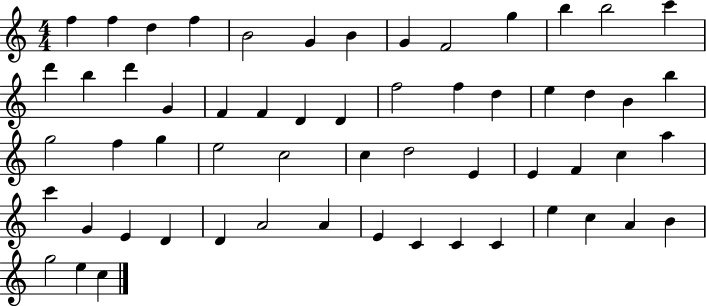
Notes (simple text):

F5/q F5/q D5/q F5/q B4/h G4/q B4/q G4/q F4/h G5/q B5/q B5/h C6/q D6/q B5/q D6/q G4/q F4/q F4/q D4/q D4/q F5/h F5/q D5/q E5/q D5/q B4/q B5/q G5/h F5/q G5/q E5/h C5/h C5/q D5/h E4/q E4/q F4/q C5/q A5/q C6/q G4/q E4/q D4/q D4/q A4/h A4/q E4/q C4/q C4/q C4/q E5/q C5/q A4/q B4/q G5/h E5/q C5/q